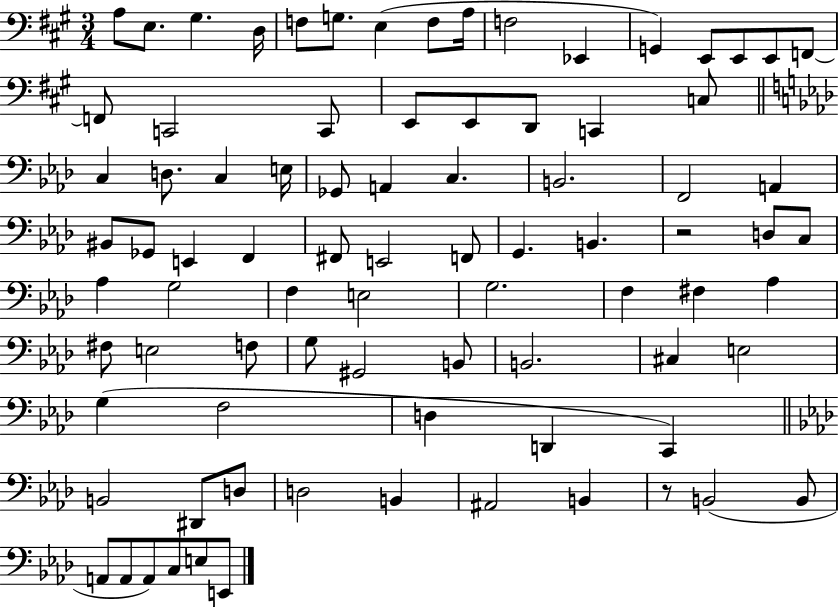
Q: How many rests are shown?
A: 2